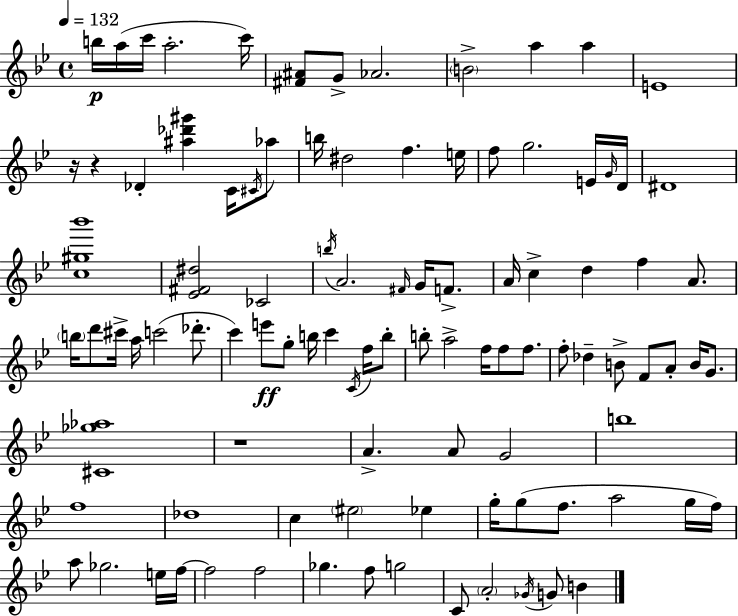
X:1
T:
M:C
L:1/8
Q:1/4=132
K:Gm
!p!=b/2 (a/2 c'/2 .a6 c'/2) | [^F^A] !accent!G _A6 | !accent!=B4 a2 a2 | =E8 |
z/2 z2 ._D2 [^a_d'^g']2 C/2 {/^C/2} _a | =b/2 ^d4 f3 =e/2 | f g6 =E/2 {G/2} D/2 | ^D8 |
[c^gb']8 | [E^F^d]4 _C4 | {/=b/2} A6 {^F/2} G/2 !accent!=F3/2 | A/2 !accent!c2 d2 f2 A3/2 |
=b/2 d' !accent!^c'/2 a/2 (=c'4 ._d'3/2 | c'2) !ff!=e' .g =b/2 c'2 {/C/2} f/2 .=b | .=b !accent!a4 f/2 f f3/2 | .f !tenuto!_d2 !accent!=B F .A =B/2 G3/2 |
[^C_g_a]8 | z8 | !accent!A3 A G4 | =b8 |
f8 | _d8 | c2 ^e4 _e2 | .g/2 (g f3/2 a4 g/2 f/2) |
a _g6 =e/2 f/2- | f4 f4 | _g3 f =g4 | C .A4 {/_G/2} =G =B2 |]